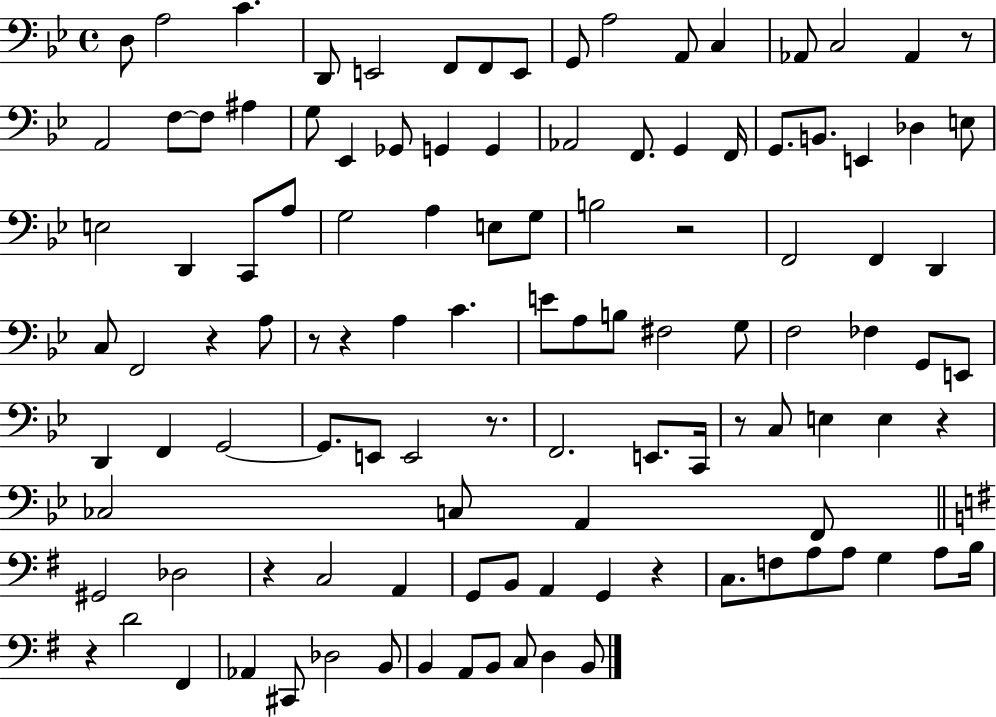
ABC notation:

X:1
T:
M:C
L:1/8
K:Bb clef=bass
D, A,4 C3 | D,, =E,,4 F,, F,, =E,, | G,, A,4 A,, C,2 | _A,, C,4 _A,,2 z |
A,,4 F,- F, ^A,2 | G, E,,2 _G,, =G,,2 =G,,2 | _A,,4 F,,3/2 G,,2 F,,/2 | G,,3/2 =B,,3/2 =E,,2 _D,2 =E, |
=E,4 D,,2 C,, A, | G,4 A,2 =E, G, | =B,4 z4 | F,,4 F,,2 D,,2 |
C, F,,4 z2 A, | z z2 A,2 C3 | =E A, =B, ^F,4 G, | F,4 _F,2 G,, =E,, |
D,,2 F,,2 G,,4- | G,,3/2 =E,, =E,,4 z3/2 | F,,6 =E,,3/2 C,,/2 | z C, =E,2 =E,2 z2 |
_C,4 =C, A,,2 F,, ||
K:G clef=bass
^G,,4 _D,4 | z2 C,4 A,,2 | G,, B,, A,,2 G,,2 z2 | C,3/2 =F, A, A, G,2 A, B,/2 |
z2 D4 F,,2 | _A,,2 ^C,, _D,4 B,, | B,,2 A,, B,, C, D,2 B,, |]